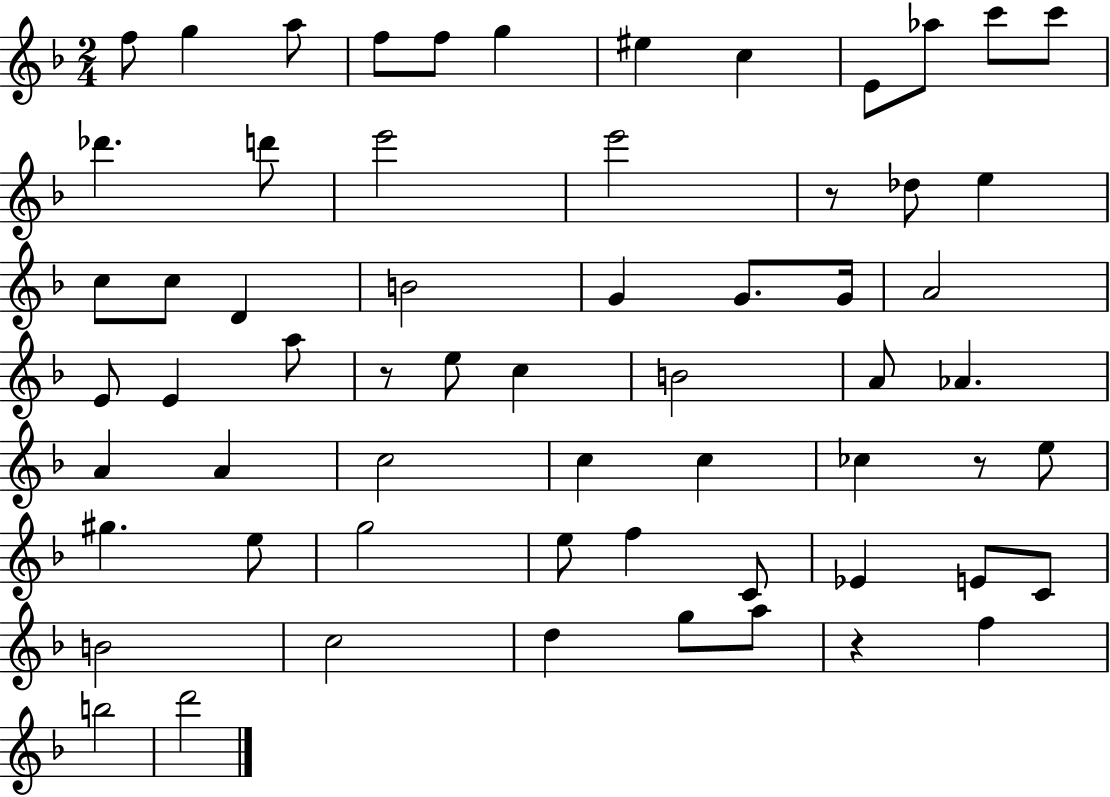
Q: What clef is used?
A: treble